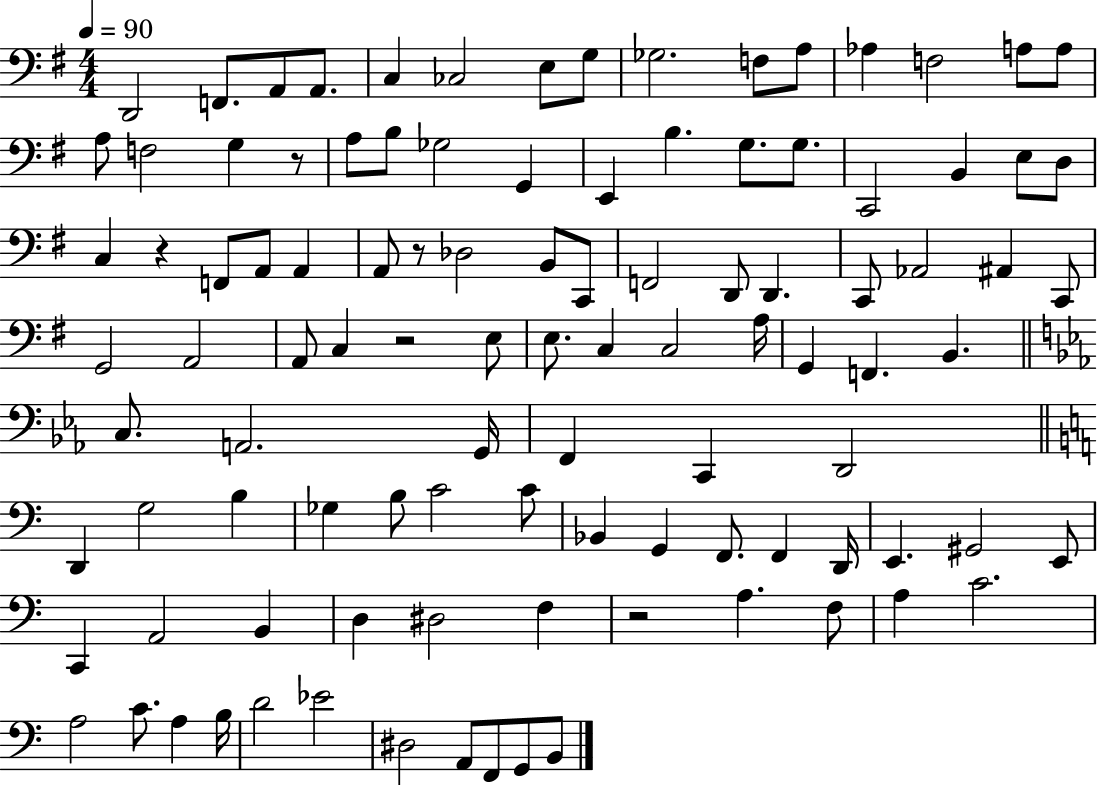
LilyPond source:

{
  \clef bass
  \numericTimeSignature
  \time 4/4
  \key g \major
  \tempo 4 = 90
  d,2 f,8. a,8 a,8. | c4 ces2 e8 g8 | ges2. f8 a8 | aes4 f2 a8 a8 | \break a8 f2 g4 r8 | a8 b8 ges2 g,4 | e,4 b4. g8. g8. | c,2 b,4 e8 d8 | \break c4 r4 f,8 a,8 a,4 | a,8 r8 des2 b,8 c,8 | f,2 d,8 d,4. | c,8 aes,2 ais,4 c,8 | \break g,2 a,2 | a,8 c4 r2 e8 | e8. c4 c2 a16 | g,4 f,4. b,4. | \break \bar "||" \break \key ees \major c8. a,2. g,16 | f,4 c,4 d,2 | \bar "||" \break \key c \major d,4 g2 b4 | ges4 b8 c'2 c'8 | bes,4 g,4 f,8. f,4 d,16 | e,4. gis,2 e,8 | \break c,4 a,2 b,4 | d4 dis2 f4 | r2 a4. f8 | a4 c'2. | \break a2 c'8. a4 b16 | d'2 ees'2 | dis2 a,8 f,8 g,8 b,8 | \bar "|."
}